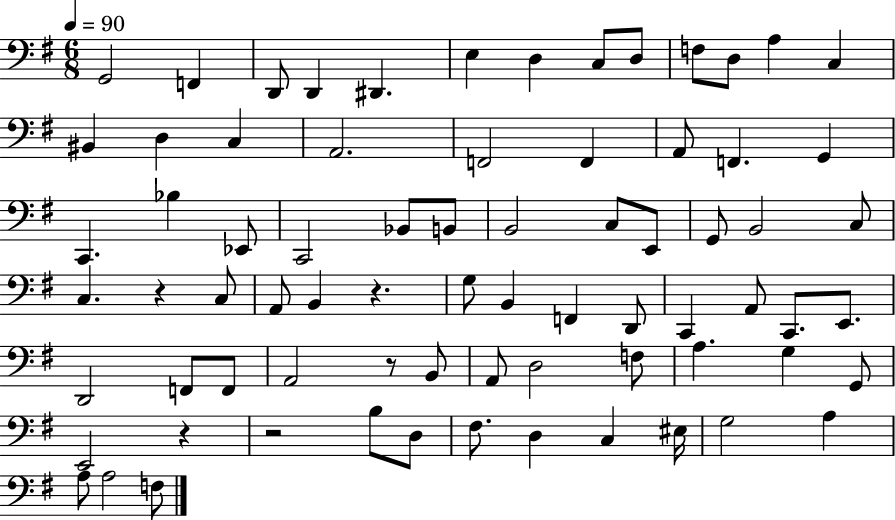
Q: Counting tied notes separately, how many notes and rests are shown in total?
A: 74